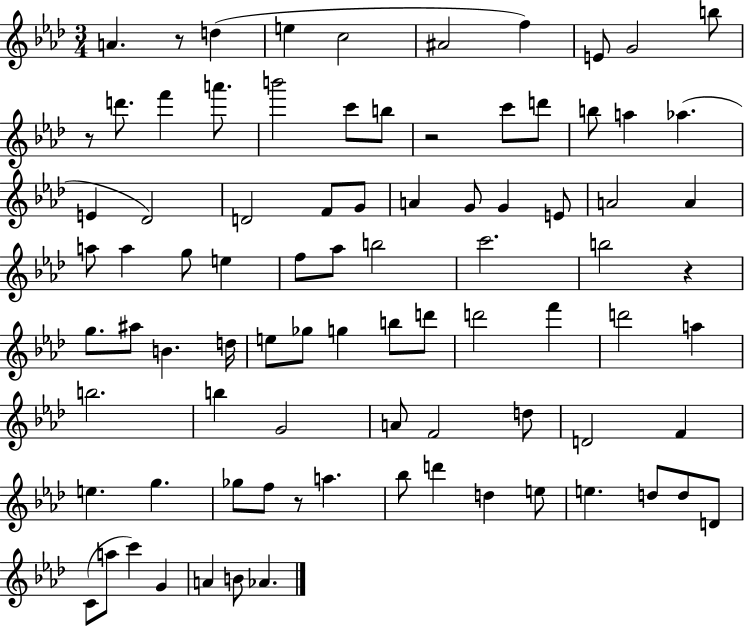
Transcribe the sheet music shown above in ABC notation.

X:1
T:
M:3/4
L:1/8
K:Ab
=A3 z (=d2 | =e2 c4 | ^A4 f2) | =E G4 =b |
z =d'3/2 f'2 =a'3/2 | =b'4 c' =b | z4 c' =d' | =b =a2 (_a3 |
=E2 D4) | =D4 F G | =A2 G G2 =E | =A4 =A2 |
=a =a2 g =e2 | f a =b4 | c'6 | =b4 z2 |
g3/2 ^a =B3 =d/2 | =e _g =g2 =b =d' | =d'4 f'2 | =d'4 =a2 |
=b6 | =b2 G4 | =A F4 =d | =D4 F2 |
=e3 g3 | _g f z =a3 | b =d'2 =d2 =e | =e3 =d =d =D |
(C =a c'2) G2 | =A2 =B _A3 |]